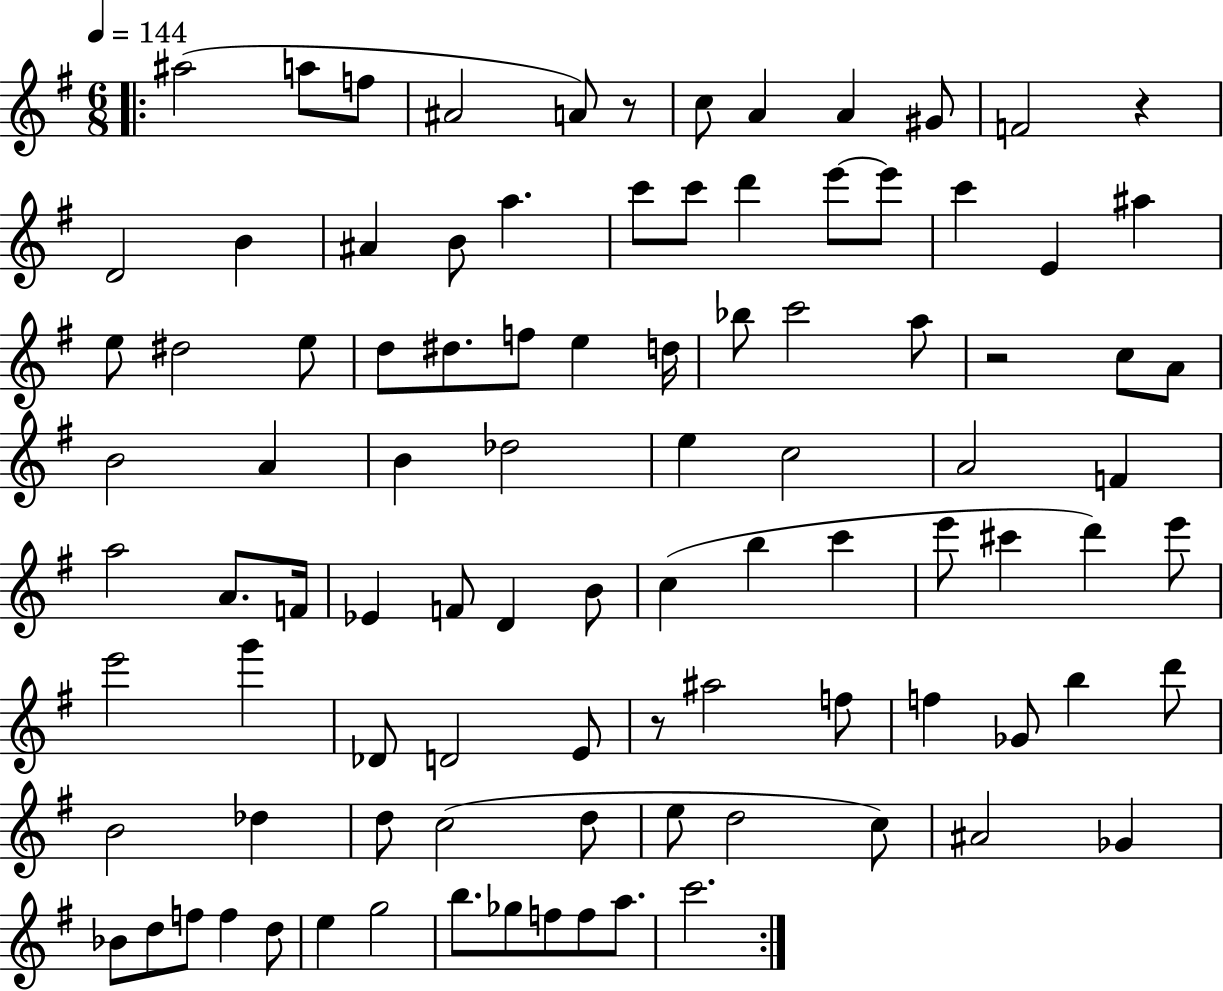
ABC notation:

X:1
T:
M:6/8
L:1/8
Q:1/4=144
K:G
|: (^a4 =a =f | ^A4 =A) z | c A2 A2 ^G | =F4 z2 |
D4 B2 | ^A2 B =a3 | c' c' d'2 e'- e' | c'2 E2 ^a2 |
e ^d4 e | d ^d3/2 =f e2 =d/2 | _b c'4 a | z4 c A |
B4 A2 | B2 _d4 | e2 c4 | A4 =F2 |
a4 A3/2 =F/2 | _E2 =F D2 B | (c2 b2 c'2 | e' ^c'2 d'2) e' |
e'4 g'2 | _D =D4 E | z ^a4 =f | =f2 _G b2 d' |
B4 _d2 | d (c4 d | e d4 c) | ^A4 _G2 |
_B d =f =f2 d | e2 g4 | b3/2 _g =f =f a3/2 | c'6 :|